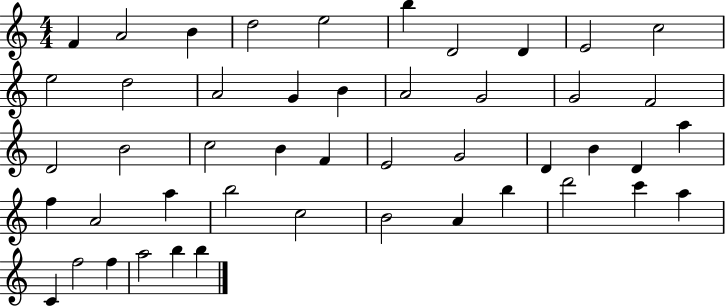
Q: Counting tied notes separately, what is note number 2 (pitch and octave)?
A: A4